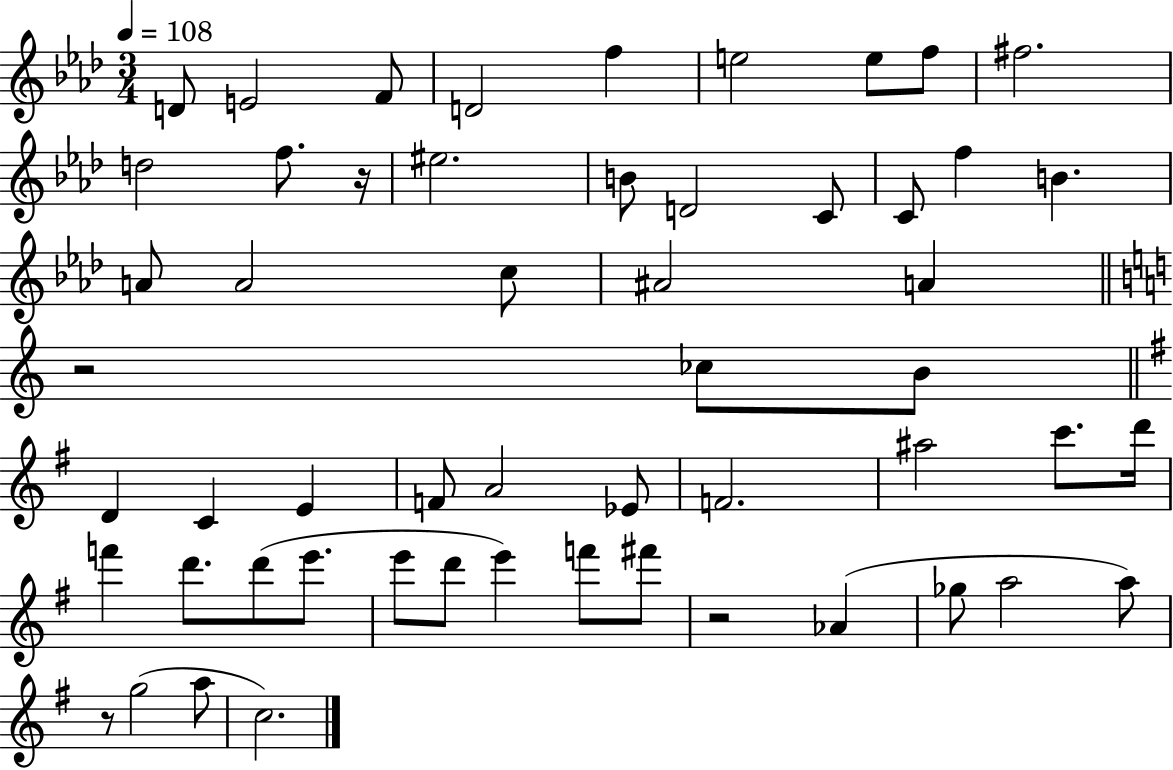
D4/e E4/h F4/e D4/h F5/q E5/h E5/e F5/e F#5/h. D5/h F5/e. R/s E#5/h. B4/e D4/h C4/e C4/e F5/q B4/q. A4/e A4/h C5/e A#4/h A4/q R/h Cb5/e B4/e D4/q C4/q E4/q F4/e A4/h Eb4/e F4/h. A#5/h C6/e. D6/s F6/q D6/e. D6/e E6/e. E6/e D6/e E6/q F6/e F#6/e R/h Ab4/q Gb5/e A5/h A5/e R/e G5/h A5/e C5/h.